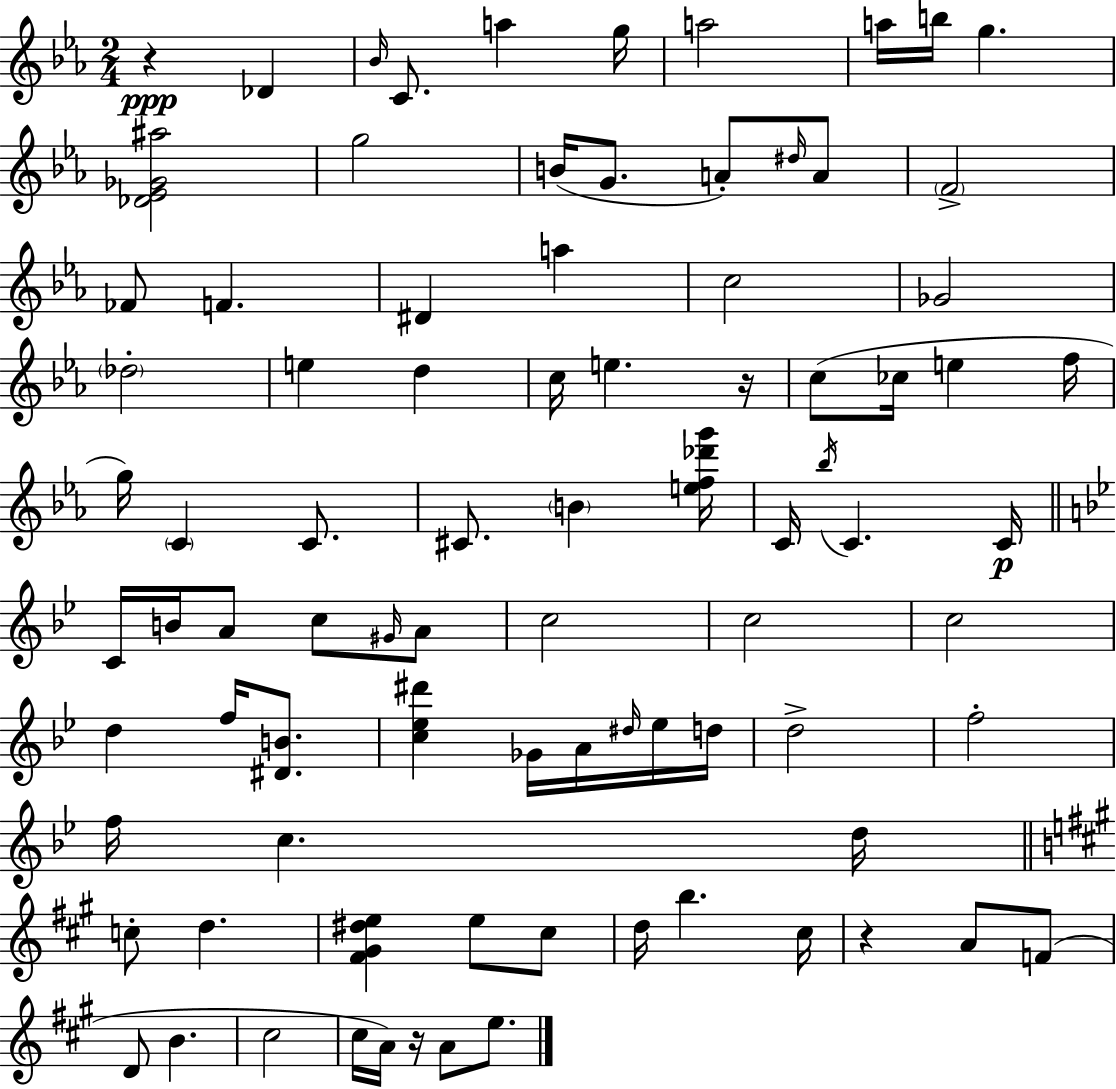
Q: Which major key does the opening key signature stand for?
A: Eb major